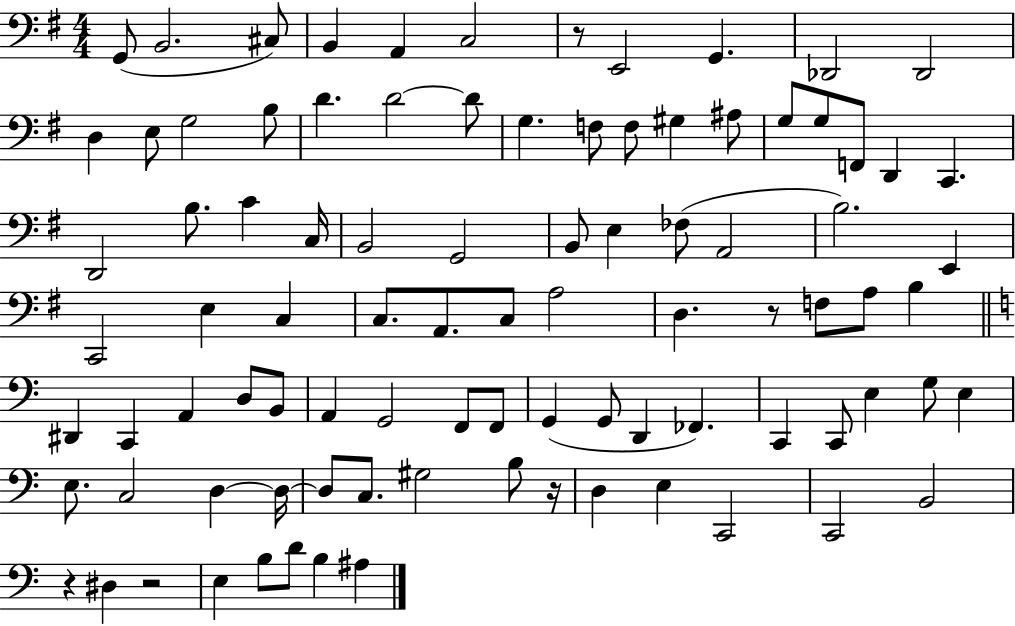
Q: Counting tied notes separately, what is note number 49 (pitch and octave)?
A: A3